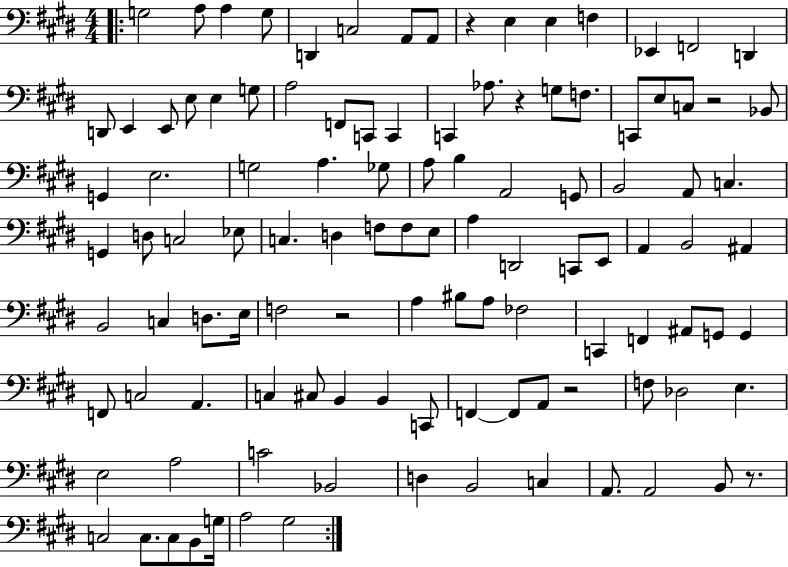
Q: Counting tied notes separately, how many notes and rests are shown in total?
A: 111